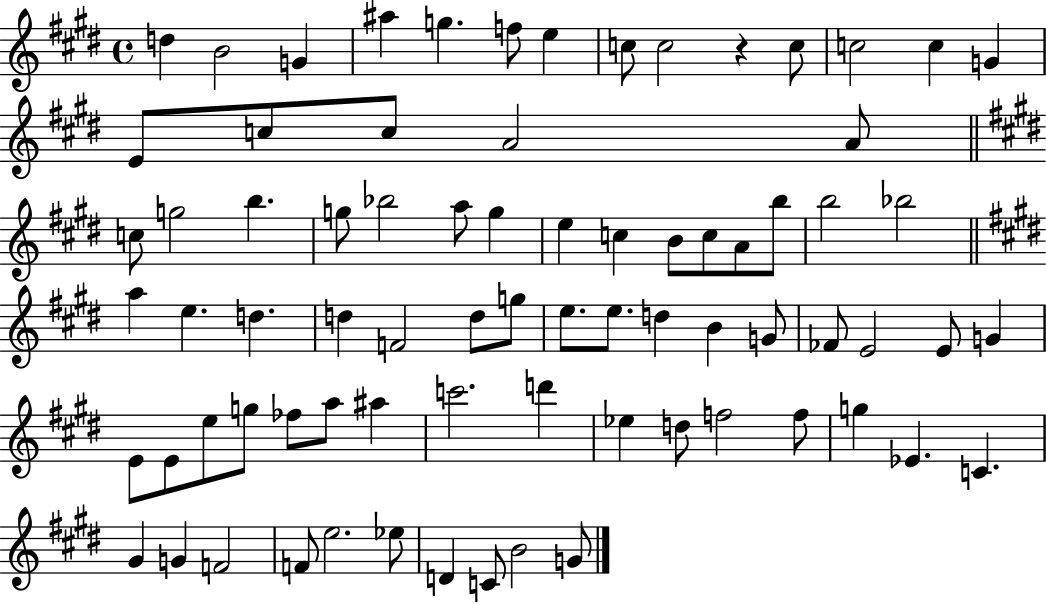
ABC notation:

X:1
T:
M:C
L:1/8
K:E
=d2 B4 =G2 | ^a2 =g3 =f e2 | =c =c4 z2 =c | =c4 =c2 =G2 |
E =c =c A4 A ||
K:E
=c =g4 b3 | =g _b4 a =g2 | e2 =c2 B =c A b | b4 _b4 ||
K:E
a2 e3 =d3 | =d2 =F4 =d =g | e3/2 e3/2 =d2 B2 =G | _F E4 E =G2 |
E E e =g _f a ^a2 | =c'6 =d'2 | _e2 =d =f4 =f | =g2 _E3 =C3 |
G2 =G2 =F4 | =F e6 _e | =D2 =C B4 =G |]